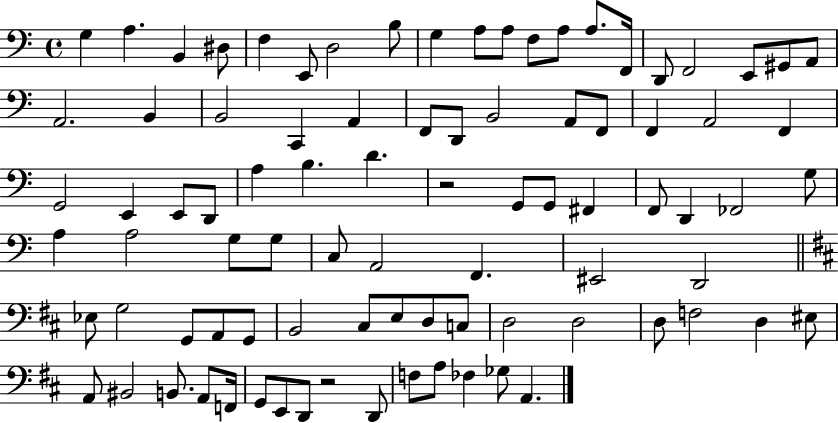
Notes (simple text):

G3/q A3/q. B2/q D#3/e F3/q E2/e D3/h B3/e G3/q A3/e A3/e F3/e A3/e A3/e. F2/s D2/e F2/h E2/e G#2/e A2/e A2/h. B2/q B2/h C2/q A2/q F2/e D2/e B2/h A2/e F2/e F2/q A2/h F2/q G2/h E2/q E2/e D2/e A3/q B3/q. D4/q. R/h G2/e G2/e F#2/q F2/e D2/q Fb2/h G3/e A3/q A3/h G3/e G3/e C3/e A2/h F2/q. E#2/h D2/h Eb3/e G3/h G2/e A2/e G2/e B2/h C#3/e E3/e D3/e C3/e D3/h D3/h D3/e F3/h D3/q E#3/e A2/e B#2/h B2/e. A2/e F2/s G2/e E2/e D2/e R/h D2/e F3/e A3/e Fb3/q Gb3/e A2/q.